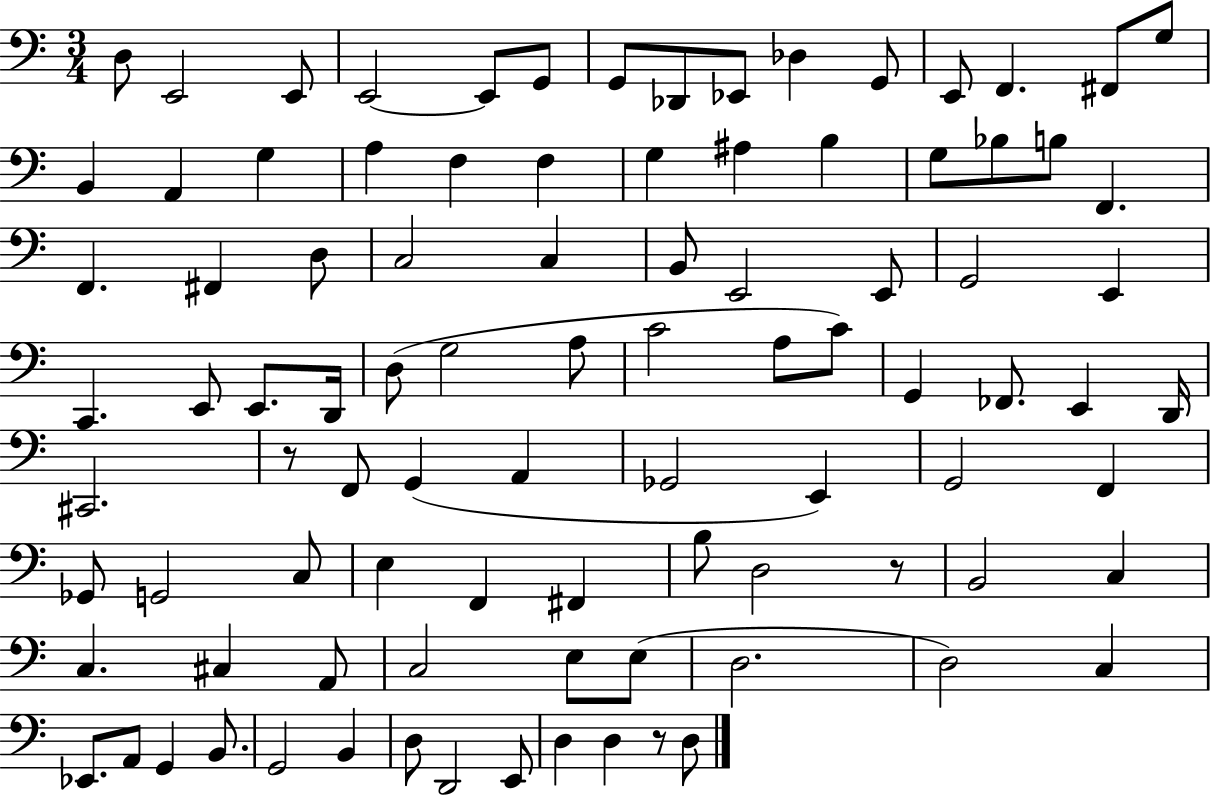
X:1
T:
M:3/4
L:1/8
K:C clef=bass
D, E,,4 E,, | E,,4- E,, G,, | G,, _D,, _E,, _D,2 G,, | E,, F,,3 ^F,, G, |
B,,2 A,,2 G,2 | A,2 F,2 F,2 | G,2 ^A,2 B,2 | G, _B, =B, F,,3 |
F,,3 ^F,,2 D, | C,4 C,2 | B,, E,,4 E,, | G,,4 E,,2 |
C,,3 E,, E,,3/2 D,,/2 | (D, G,4 A, | C4 A, C) | G,,2 _F,,3/2 E,,2 D,,/2 |
^C,,6 | z F,, (G,,2 A,,2 | _G,,4 E,,2) | G,,4 F,,2 |
_G,, =G,,4 C, | E,2 F,,2 ^F,,2 | B, D,4 z | B,,4 C,2 |
C,3 ^C,2 A,, | C,4 E, (E, | D,6 | D,4) C,2 |
_E,,3/2 A,, G,,2 B,,3/2 | G,,4 B,,2 | D, D,,4 E,, | D,2 D,2 z D, |]